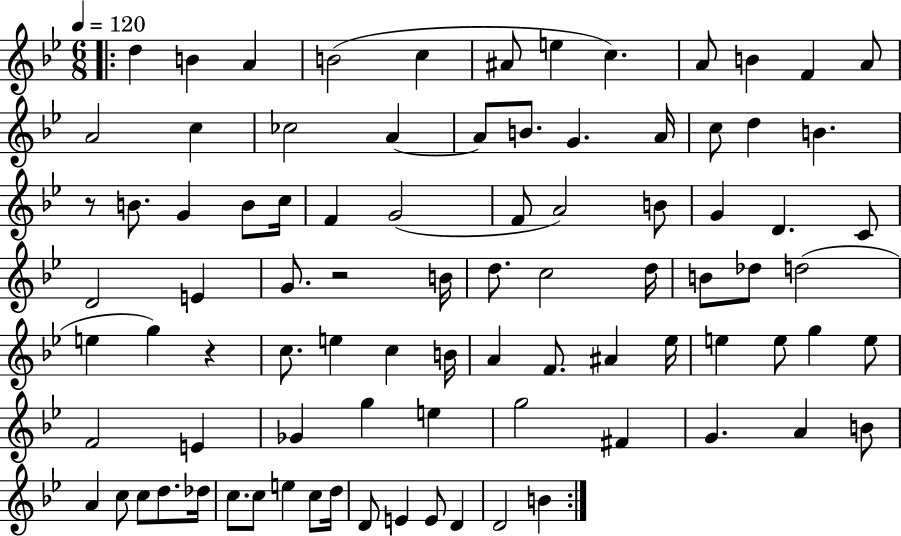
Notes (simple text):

D5/q B4/q A4/q B4/h C5/q A#4/e E5/q C5/q. A4/e B4/q F4/q A4/e A4/h C5/q Cb5/h A4/q A4/e B4/e. G4/q. A4/s C5/e D5/q B4/q. R/e B4/e. G4/q B4/e C5/s F4/q G4/h F4/e A4/h B4/e G4/q D4/q. C4/e D4/h E4/q G4/e. R/h B4/s D5/e. C5/h D5/s B4/e Db5/e D5/h E5/q G5/q R/q C5/e. E5/q C5/q B4/s A4/q F4/e. A#4/q Eb5/s E5/q E5/e G5/q E5/e F4/h E4/q Gb4/q G5/q E5/q G5/h F#4/q G4/q. A4/q B4/e A4/q C5/e C5/e D5/e. Db5/s C5/e. C5/e E5/q C5/e D5/s D4/e E4/q E4/e D4/q D4/h B4/q